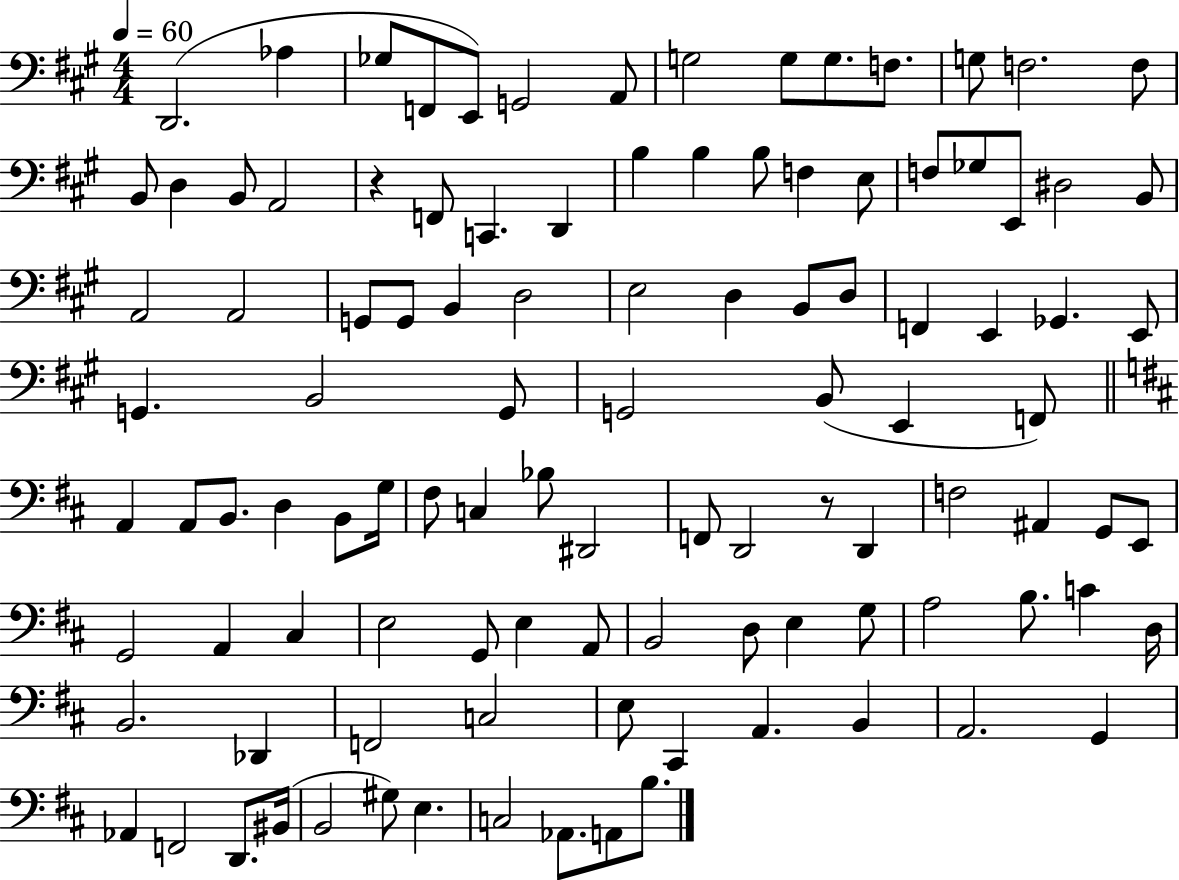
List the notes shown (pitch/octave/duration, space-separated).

D2/h. Ab3/q Gb3/e F2/e E2/e G2/h A2/e G3/h G3/e G3/e. F3/e. G3/e F3/h. F3/e B2/e D3/q B2/e A2/h R/q F2/e C2/q. D2/q B3/q B3/q B3/e F3/q E3/e F3/e Gb3/e E2/e D#3/h B2/e A2/h A2/h G2/e G2/e B2/q D3/h E3/h D3/q B2/e D3/e F2/q E2/q Gb2/q. E2/e G2/q. B2/h G2/e G2/h B2/e E2/q F2/e A2/q A2/e B2/e. D3/q B2/e G3/s F#3/e C3/q Bb3/e D#2/h F2/e D2/h R/e D2/q F3/h A#2/q G2/e E2/e G2/h A2/q C#3/q E3/h G2/e E3/q A2/e B2/h D3/e E3/q G3/e A3/h B3/e. C4/q D3/s B2/h. Db2/q F2/h C3/h E3/e C#2/q A2/q. B2/q A2/h. G2/q Ab2/q F2/h D2/e. B#2/s B2/h G#3/e E3/q. C3/h Ab2/e. A2/e B3/e.